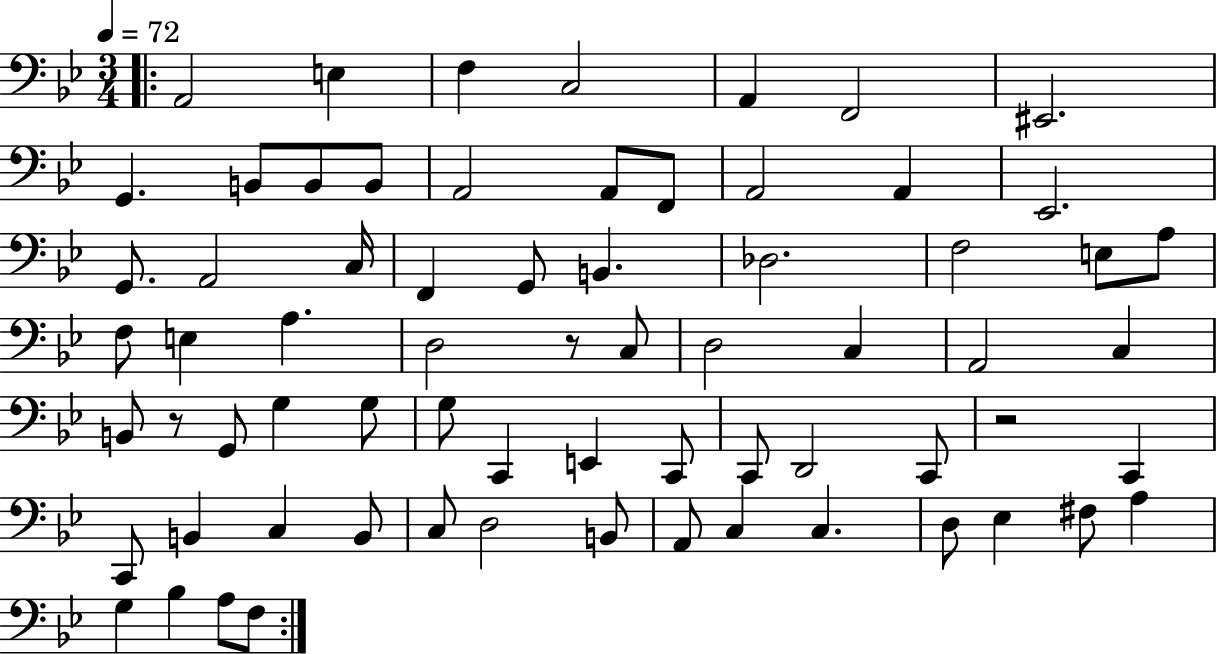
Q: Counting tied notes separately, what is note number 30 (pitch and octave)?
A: A3